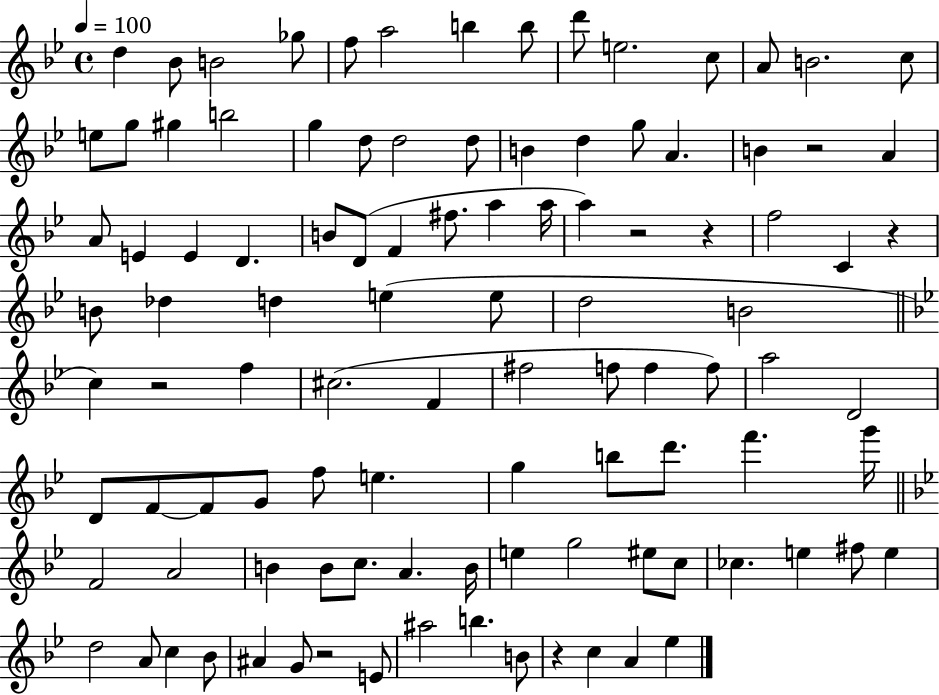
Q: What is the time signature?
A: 4/4